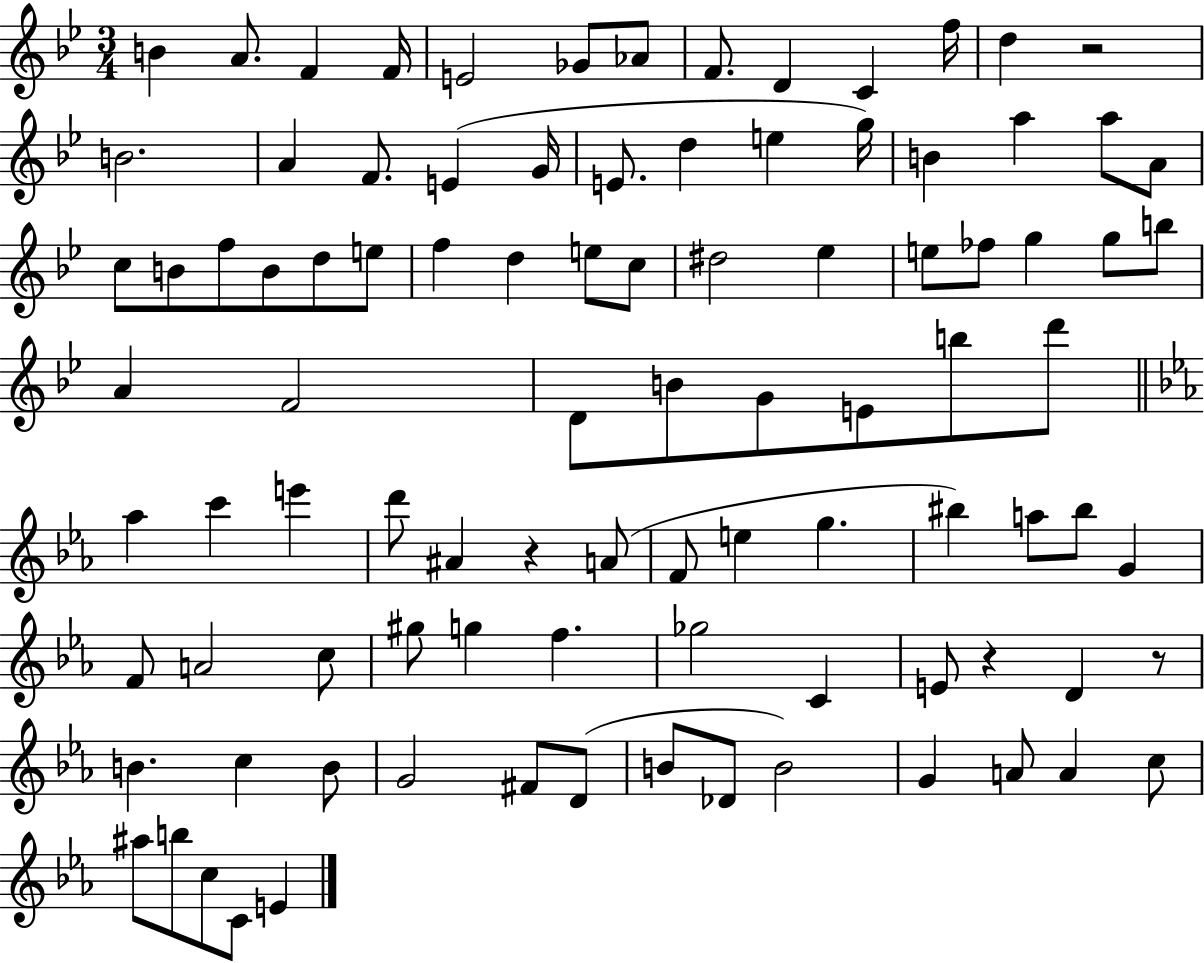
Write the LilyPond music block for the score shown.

{
  \clef treble
  \numericTimeSignature
  \time 3/4
  \key bes \major
  b'4 a'8. f'4 f'16 | e'2 ges'8 aes'8 | f'8. d'4 c'4 f''16 | d''4 r2 | \break b'2. | a'4 f'8. e'4( g'16 | e'8. d''4 e''4 g''16) | b'4 a''4 a''8 a'8 | \break c''8 b'8 f''8 b'8 d''8 e''8 | f''4 d''4 e''8 c''8 | dis''2 ees''4 | e''8 fes''8 g''4 g''8 b''8 | \break a'4 f'2 | d'8 b'8 g'8 e'8 b''8 d'''8 | \bar "||" \break \key c \minor aes''4 c'''4 e'''4 | d'''8 ais'4 r4 a'8( | f'8 e''4 g''4. | bis''4) a''8 bis''8 g'4 | \break f'8 a'2 c''8 | gis''8 g''4 f''4. | ges''2 c'4 | e'8 r4 d'4 r8 | \break b'4. c''4 b'8 | g'2 fis'8 d'8( | b'8 des'8 b'2) | g'4 a'8 a'4 c''8 | \break ais''8 b''8 c''8 c'8 e'4 | \bar "|."
}